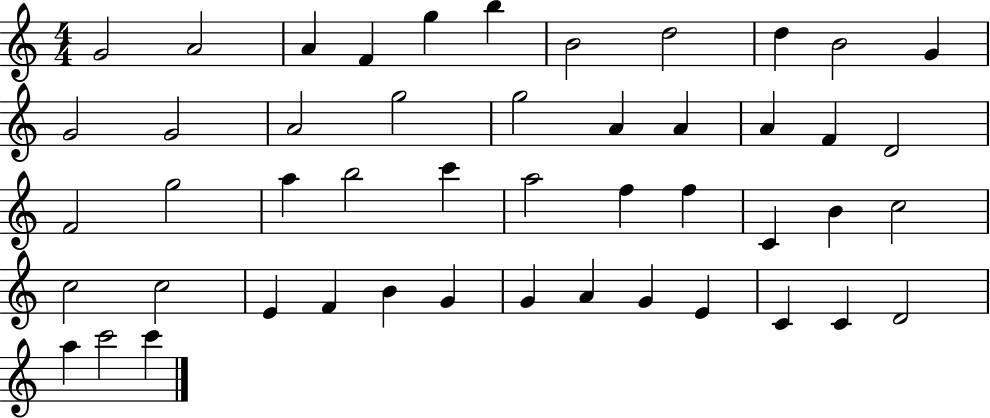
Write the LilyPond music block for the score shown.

{
  \clef treble
  \numericTimeSignature
  \time 4/4
  \key c \major
  g'2 a'2 | a'4 f'4 g''4 b''4 | b'2 d''2 | d''4 b'2 g'4 | \break g'2 g'2 | a'2 g''2 | g''2 a'4 a'4 | a'4 f'4 d'2 | \break f'2 g''2 | a''4 b''2 c'''4 | a''2 f''4 f''4 | c'4 b'4 c''2 | \break c''2 c''2 | e'4 f'4 b'4 g'4 | g'4 a'4 g'4 e'4 | c'4 c'4 d'2 | \break a''4 c'''2 c'''4 | \bar "|."
}